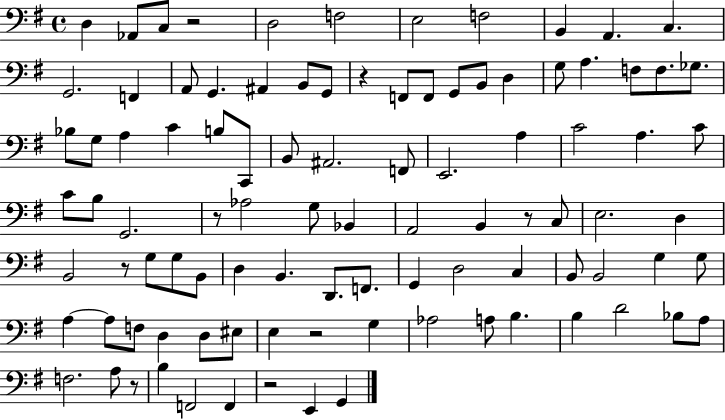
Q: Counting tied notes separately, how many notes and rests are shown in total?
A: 97